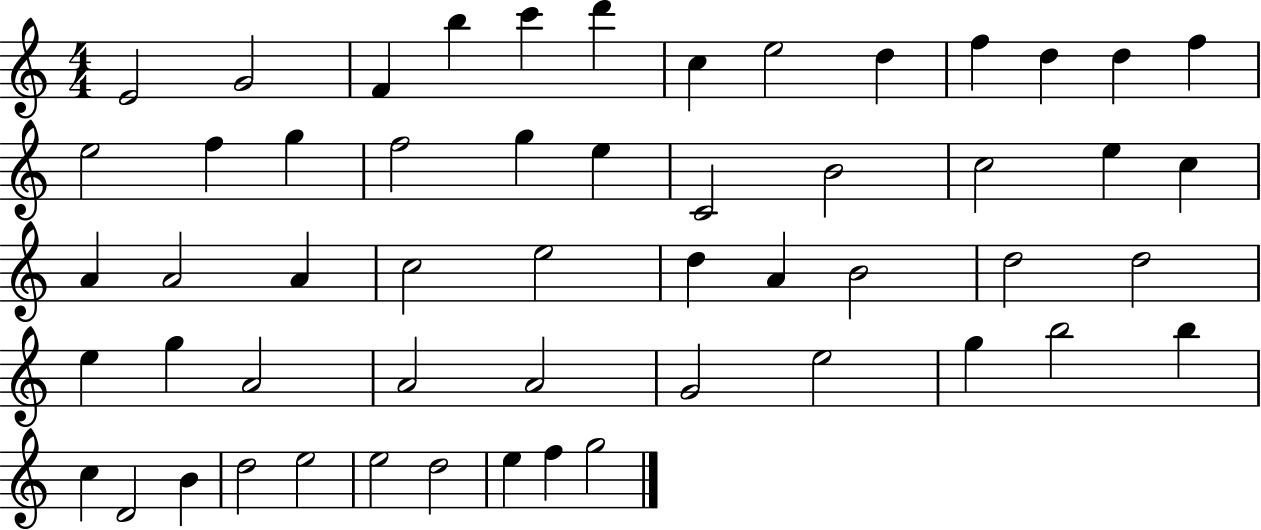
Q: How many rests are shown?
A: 0